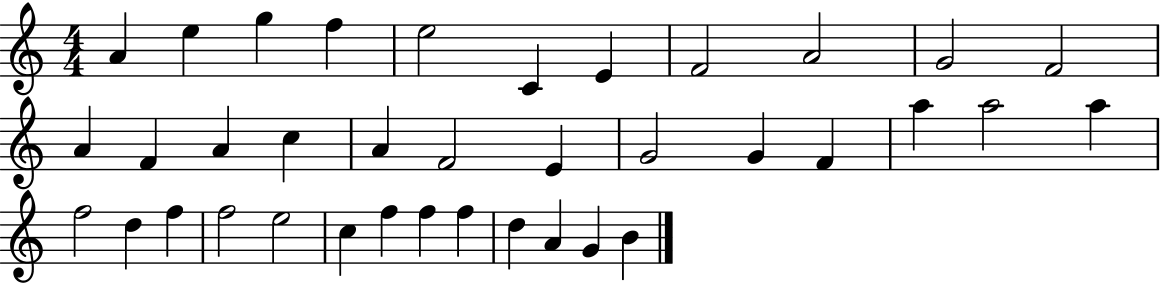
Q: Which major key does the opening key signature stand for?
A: C major